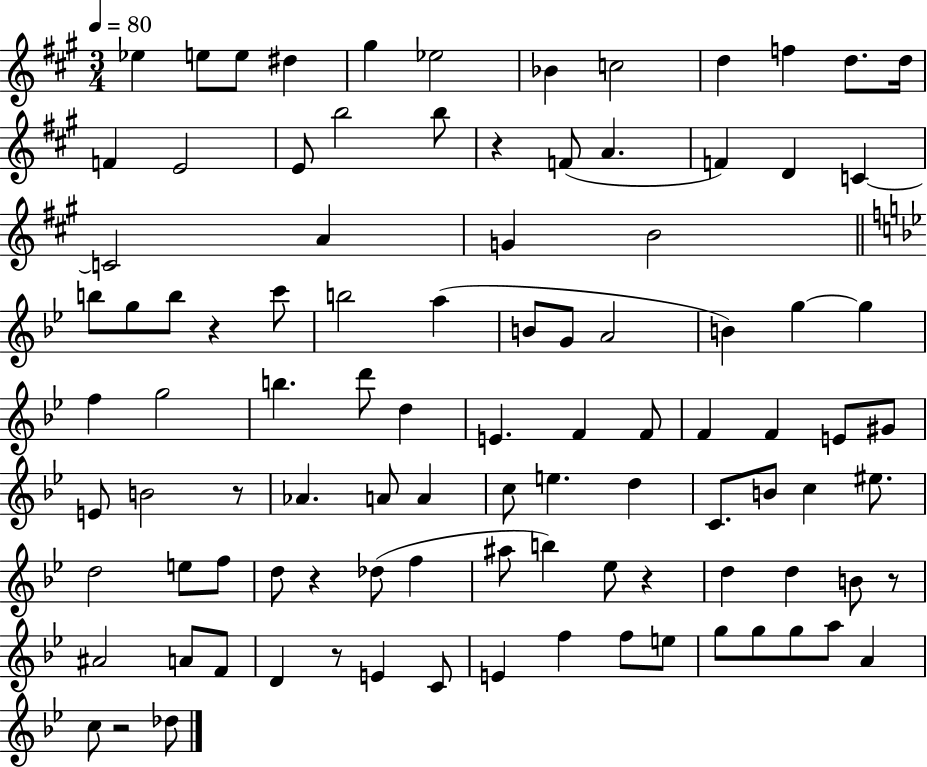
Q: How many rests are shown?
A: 8